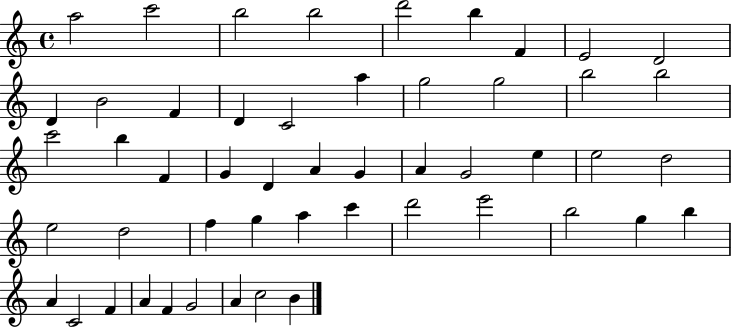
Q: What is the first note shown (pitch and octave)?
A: A5